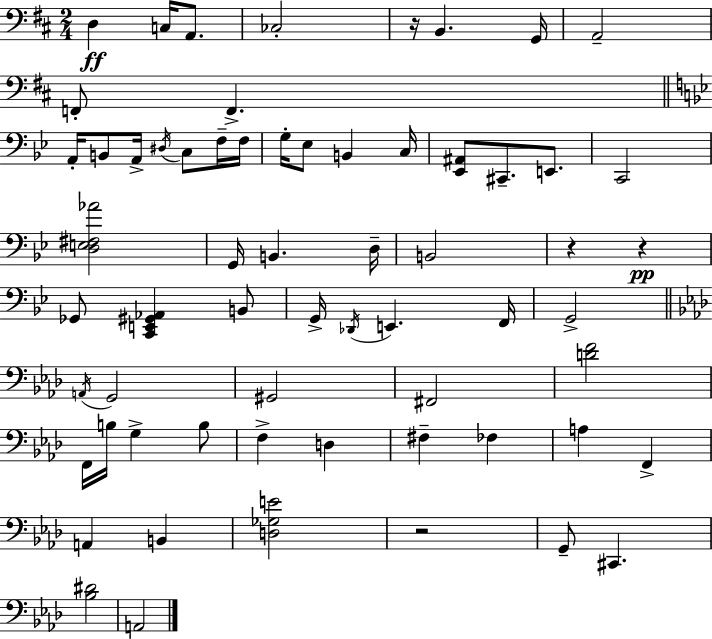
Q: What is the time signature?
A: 2/4